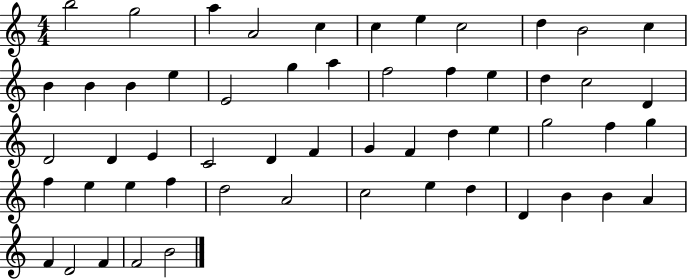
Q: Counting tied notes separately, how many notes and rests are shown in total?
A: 55